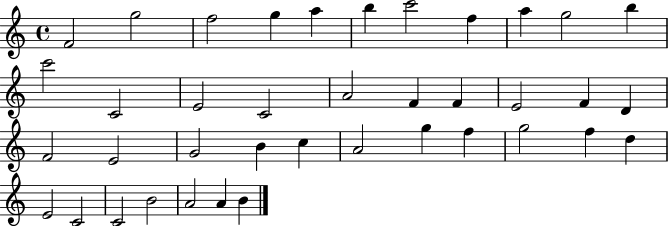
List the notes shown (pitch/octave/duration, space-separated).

F4/h G5/h F5/h G5/q A5/q B5/q C6/h F5/q A5/q G5/h B5/q C6/h C4/h E4/h C4/h A4/h F4/q F4/q E4/h F4/q D4/q F4/h E4/h G4/h B4/q C5/q A4/h G5/q F5/q G5/h F5/q D5/q E4/h C4/h C4/h B4/h A4/h A4/q B4/q